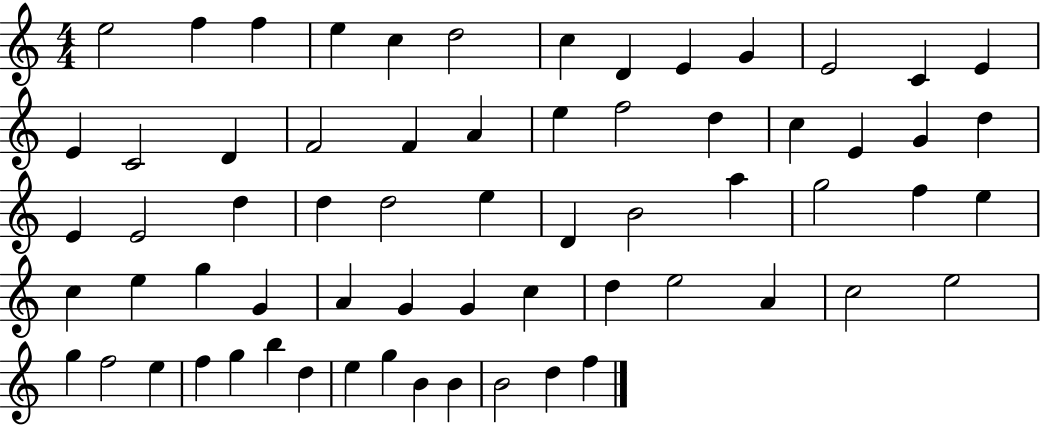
X:1
T:
M:4/4
L:1/8
K:C
e4 f2 f2 | e2 c2 d4 | c2 D2 E2 G2 | E4 C2 E2 |
E2 C4 D2 | F4 F2 A2 | e2 f4 d2 | c2 E2 G2 d2 |
E2 E4 d2 | d2 d4 e2 | D2 B4 a2 | g4 f2 e2 |
c2 e2 g2 G2 | A2 G2 G2 c2 | d2 e4 A2 | c4 e4 |
g2 f4 e2 | f2 g2 b2 d2 | e2 g2 B2 B2 | B4 d2 f2 |]